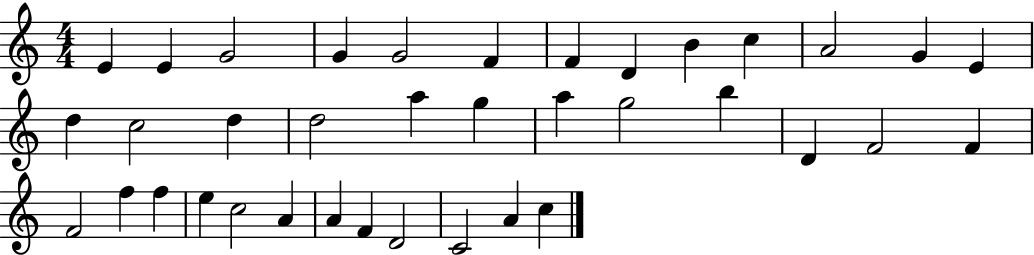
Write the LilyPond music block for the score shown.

{
  \clef treble
  \numericTimeSignature
  \time 4/4
  \key c \major
  e'4 e'4 g'2 | g'4 g'2 f'4 | f'4 d'4 b'4 c''4 | a'2 g'4 e'4 | \break d''4 c''2 d''4 | d''2 a''4 g''4 | a''4 g''2 b''4 | d'4 f'2 f'4 | \break f'2 f''4 f''4 | e''4 c''2 a'4 | a'4 f'4 d'2 | c'2 a'4 c''4 | \break \bar "|."
}